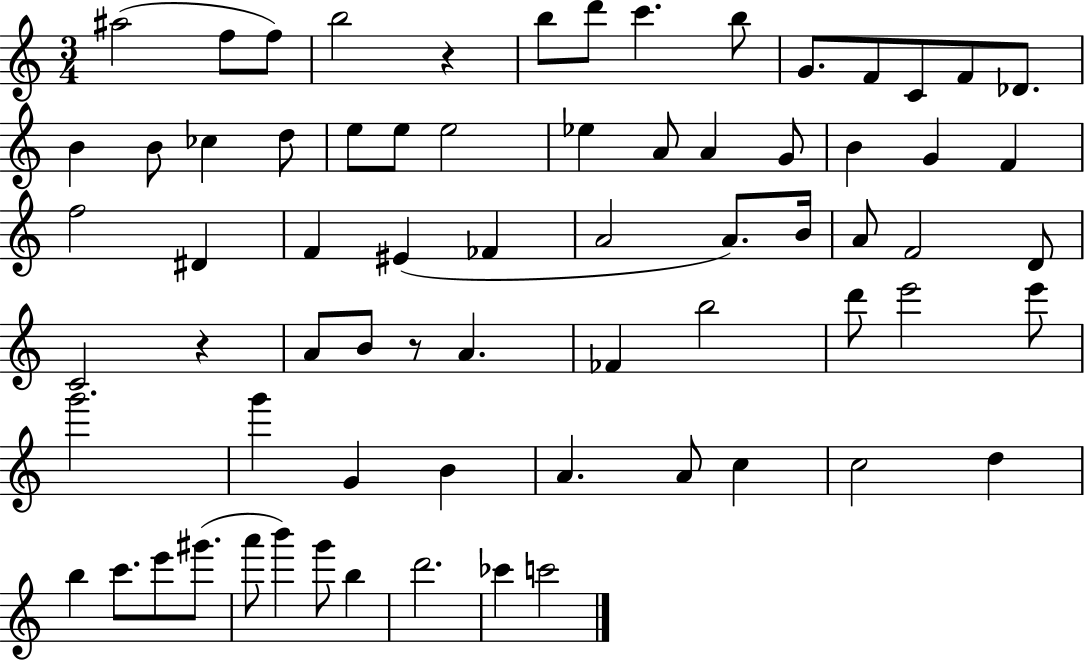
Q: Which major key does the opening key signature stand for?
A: C major